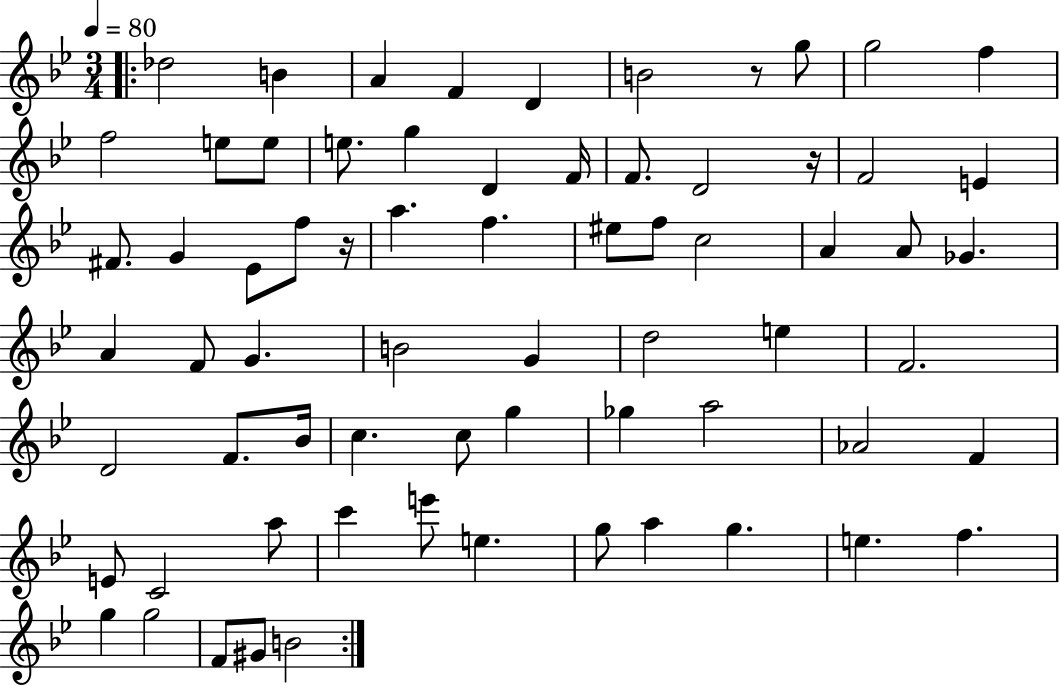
Db5/h B4/q A4/q F4/q D4/q B4/h R/e G5/e G5/h F5/q F5/h E5/e E5/e E5/e. G5/q D4/q F4/s F4/e. D4/h R/s F4/h E4/q F#4/e. G4/q Eb4/e F5/e R/s A5/q. F5/q. E#5/e F5/e C5/h A4/q A4/e Gb4/q. A4/q F4/e G4/q. B4/h G4/q D5/h E5/q F4/h. D4/h F4/e. Bb4/s C5/q. C5/e G5/q Gb5/q A5/h Ab4/h F4/q E4/e C4/h A5/e C6/q E6/e E5/q. G5/e A5/q G5/q. E5/q. F5/q. G5/q G5/h F4/e G#4/e B4/h